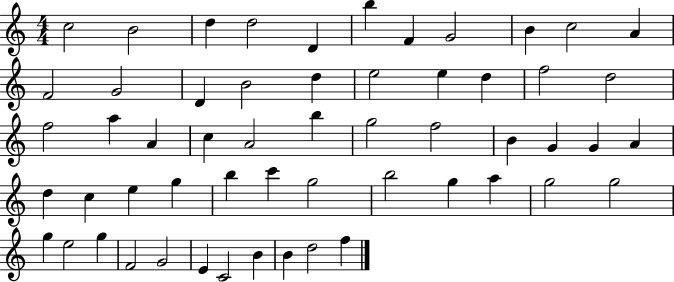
{
  \clef treble
  \numericTimeSignature
  \time 4/4
  \key c \major
  c''2 b'2 | d''4 d''2 d'4 | b''4 f'4 g'2 | b'4 c''2 a'4 | \break f'2 g'2 | d'4 b'2 d''4 | e''2 e''4 d''4 | f''2 d''2 | \break f''2 a''4 a'4 | c''4 a'2 b''4 | g''2 f''2 | b'4 g'4 g'4 a'4 | \break d''4 c''4 e''4 g''4 | b''4 c'''4 g''2 | b''2 g''4 a''4 | g''2 g''2 | \break g''4 e''2 g''4 | f'2 g'2 | e'4 c'2 b'4 | b'4 d''2 f''4 | \break \bar "|."
}